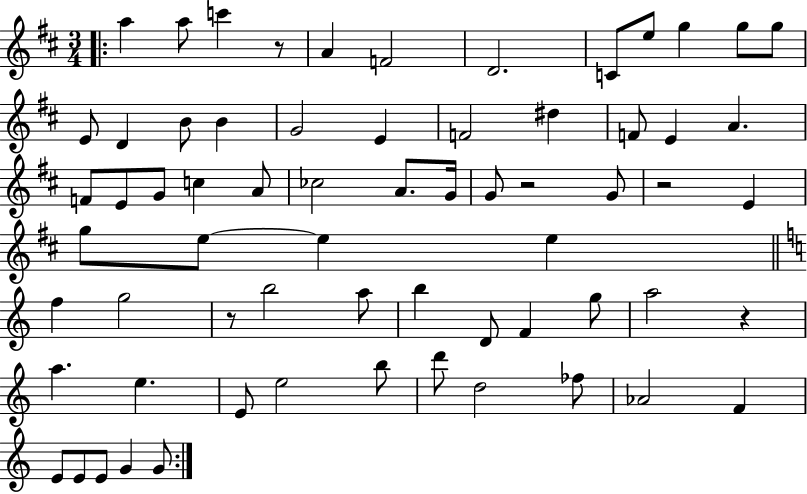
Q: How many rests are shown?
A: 5